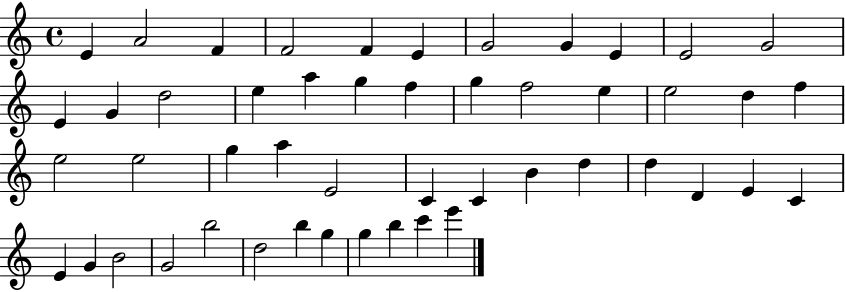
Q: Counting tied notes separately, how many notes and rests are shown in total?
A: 49